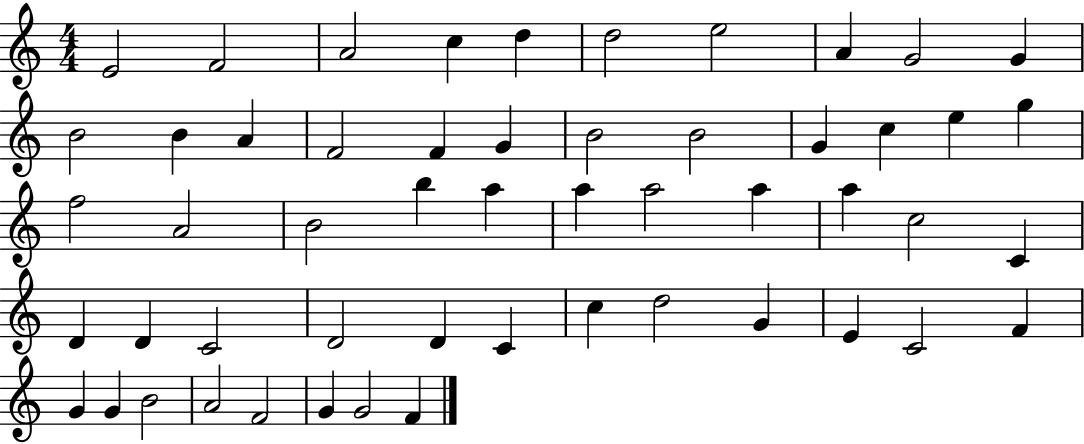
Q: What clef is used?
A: treble